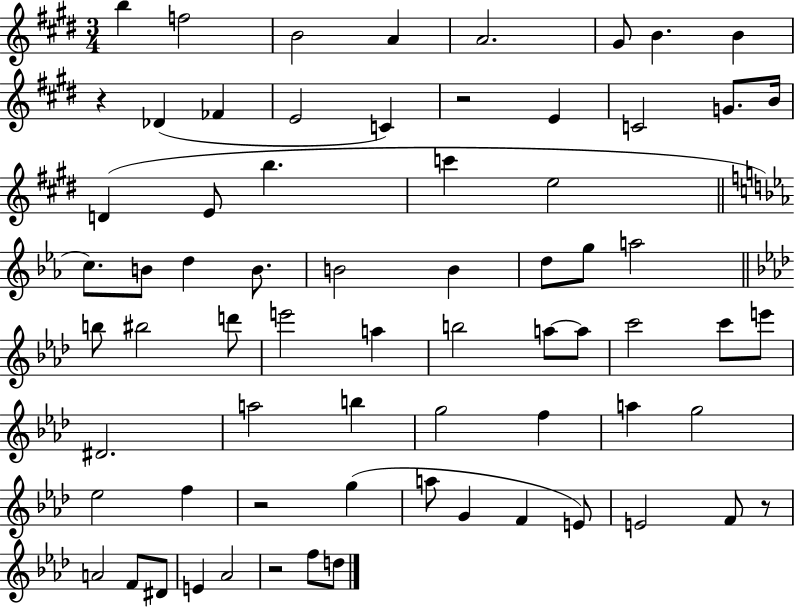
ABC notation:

X:1
T:
M:3/4
L:1/8
K:E
b2 =f4 | B4 A2 | A6 | G B3 B2 |
z2 (_D2 _F2 | E4 =C2) | z4 E2 | =C4 =G3/2 B/2 |
(=D2 E b3 | =c'2 e4 ||
K:Eb
c3/2) =B d2 =B3/2 | =B4 =B2 | d g =a4 ||
K:Fm
=b ^b4 =d' | =e'4 =a2 | =b4 =a- =a | c'4 c' =e' |
^D6 | =a4 =b2 | g4 f2 | =a2 g4 |
e4 f2 | z4 (g2 | =a G2 F2 =E) | =E4 F z |
=A4 F ^D | =E2 A4 | z4 f =d |]